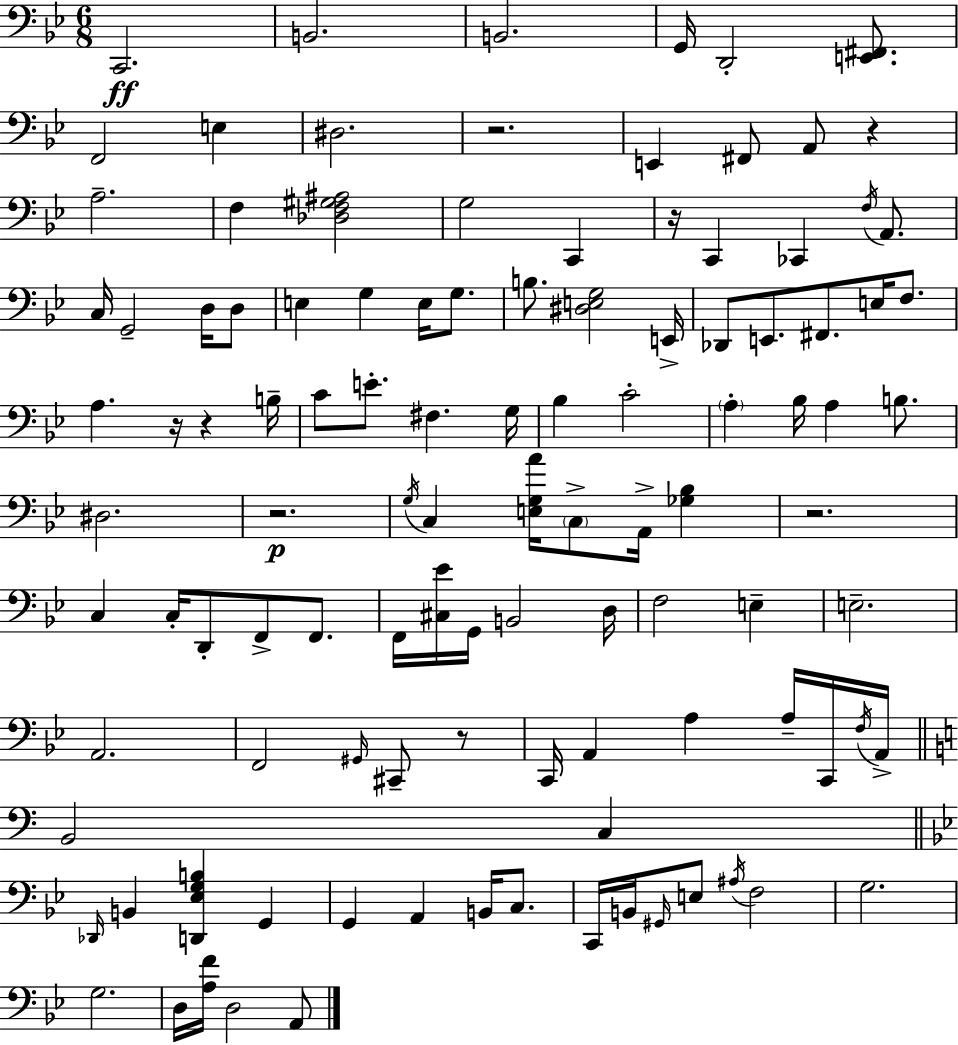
{
  \clef bass
  \numericTimeSignature
  \time 6/8
  \key bes \major
  c,2.\ff | b,2. | b,2. | g,16 d,2-. <e, fis,>8. | \break f,2 e4 | dis2. | r2. | e,4 fis,8 a,8 r4 | \break a2.-- | f4 <des f gis ais>2 | g2 c,4 | r16 c,4 ces,4 \acciaccatura { f16 } a,8. | \break c16 g,2-- d16 d8 | e4 g4 e16 g8. | b8. <dis e g>2 e,16-> | des,8 e,8. fis,8. e16 f8. | \break a4. r16 r4 b16-- | c'8 e'8.-. fis4. g16 | bes4 c'2-. | \parenthesize a4-. bes16 a4 b8. | \break dis2. | r2.\p | \acciaccatura { g16 } c4 <e g a'>16 \parenthesize c8-> a,16-> <ges bes>4 | r2. | \break c4 c16-. d,8-. f,8-> f,8. | f,16 <cis ees'>16 g,16 b,2 d16 | f2 e4-- | e2.-- | \break a,2. | f,2 \grace { gis,16 } cis,8-- r8 | c,16 a,4 a4 a16-- c,16 \acciaccatura { f16 } a,16-> | \bar "||" \break \key c \major b,2 c4 | \bar "||" \break \key bes \major \grace { des,16 } b,4 <d, ees g b>4 g,4 | g,4 a,4 b,16 c8. | c,16 b,16 \grace { gis,16 } e8 \acciaccatura { ais16 } f2 | g2. | \break g2. | d16 <a f'>16 d2 a,8 | \bar "|."
}